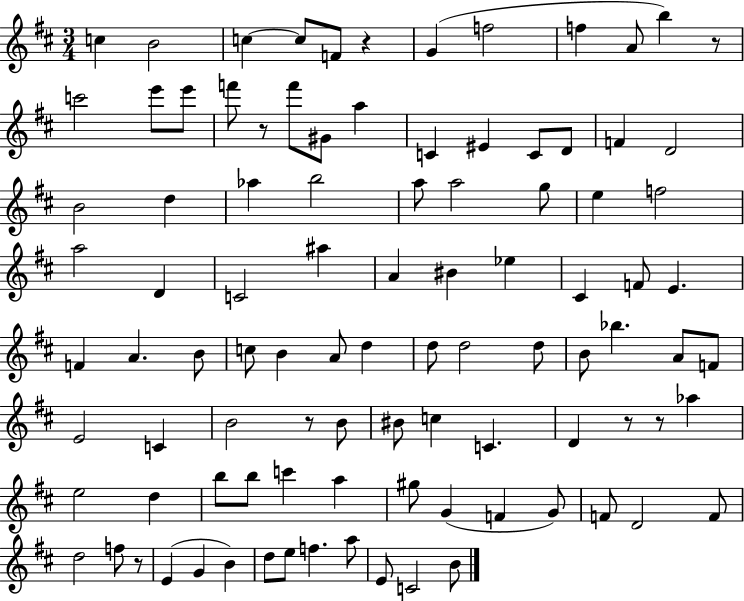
{
  \clef treble
  \numericTimeSignature
  \time 3/4
  \key d \major
  c''4 b'2 | c''4~ c''8 f'8 r4 | g'4( f''2 | f''4 a'8 b''4) r8 | \break c'''2 e'''8 e'''8 | f'''8 r8 f'''8 gis'8 a''4 | c'4 eis'4 c'8 d'8 | f'4 d'2 | \break b'2 d''4 | aes''4 b''2 | a''8 a''2 g''8 | e''4 f''2 | \break a''2 d'4 | c'2 ais''4 | a'4 bis'4 ees''4 | cis'4 f'8 e'4. | \break f'4 a'4. b'8 | c''8 b'4 a'8 d''4 | d''8 d''2 d''8 | b'8 bes''4. a'8 f'8 | \break e'2 c'4 | b'2 r8 b'8 | bis'8 c''4 c'4. | d'4 r8 r8 aes''4 | \break e''2 d''4 | b''8 b''8 c'''4 a''4 | gis''8 g'4( f'4 g'8) | f'8 d'2 f'8 | \break d''2 f''8 r8 | e'4( g'4 b'4) | d''8 e''8 f''4. a''8 | e'8 c'2 b'8 | \break \bar "|."
}